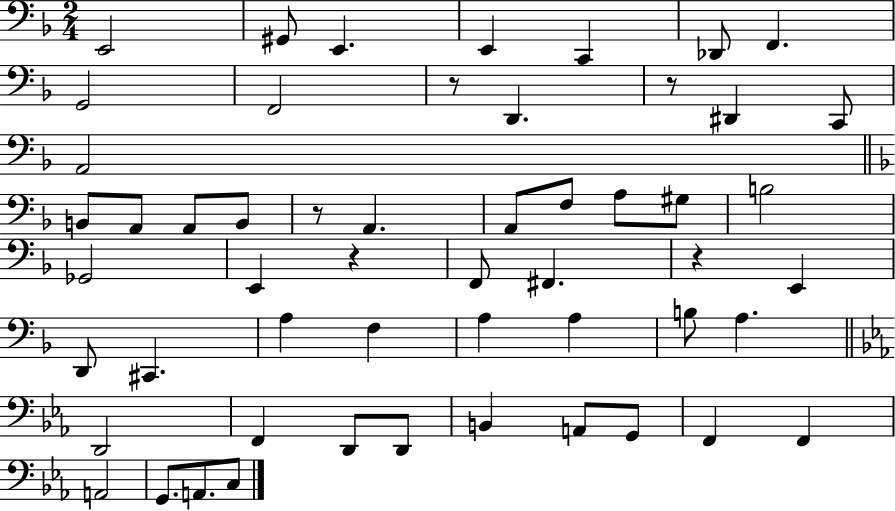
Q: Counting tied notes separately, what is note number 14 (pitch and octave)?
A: B2